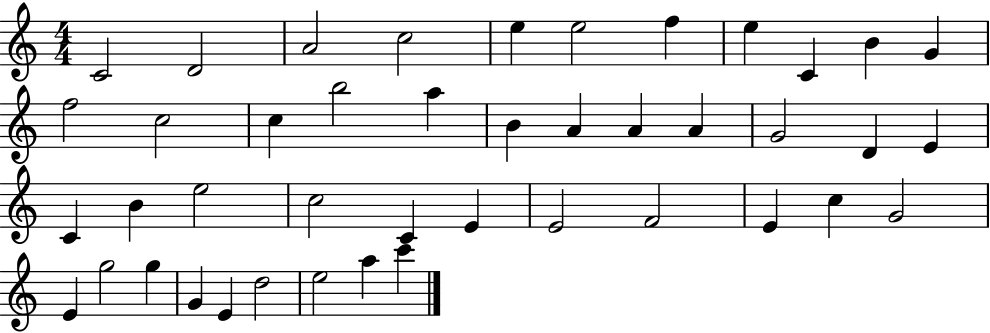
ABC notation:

X:1
T:
M:4/4
L:1/8
K:C
C4 D4 | A4 c4 | e2 e4 f2 | e2 C2 B2 G2 |
f4 c4 | c2 b4 a2 | B2 A2 A2 A2 | G4 D2 E2 |
C2 B2 e4 | c4 C2 E2 | E4 F4 | E2 c2 G4 |
E2 g4 g2 | G2 E2 d4 | e4 a2 c'2 |]